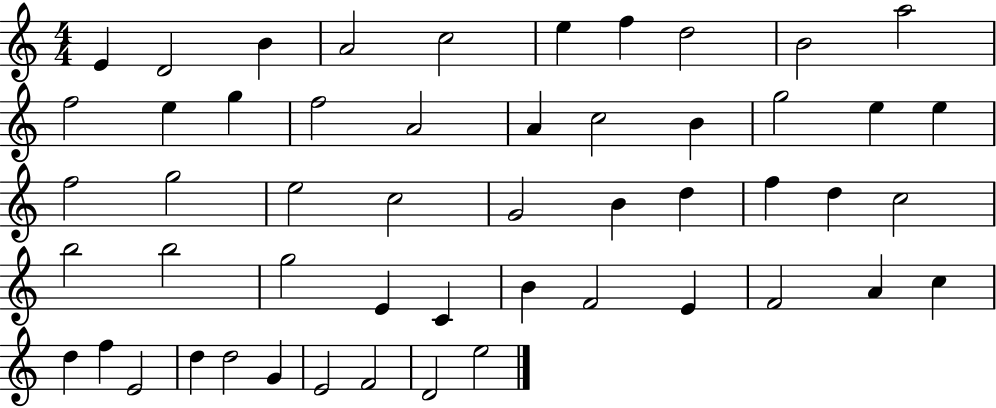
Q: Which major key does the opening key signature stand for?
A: C major